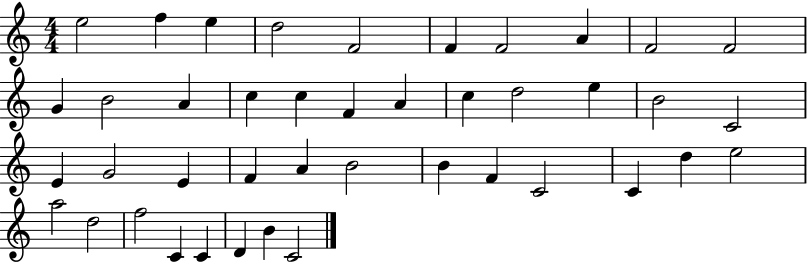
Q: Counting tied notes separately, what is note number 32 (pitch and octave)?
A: C4